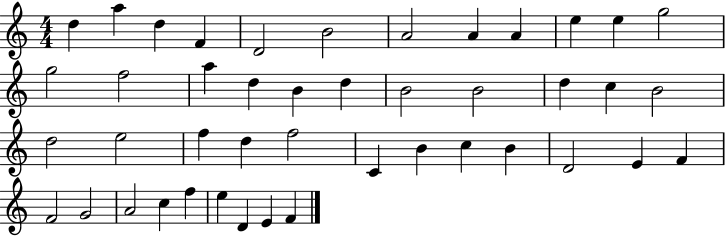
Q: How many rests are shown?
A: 0